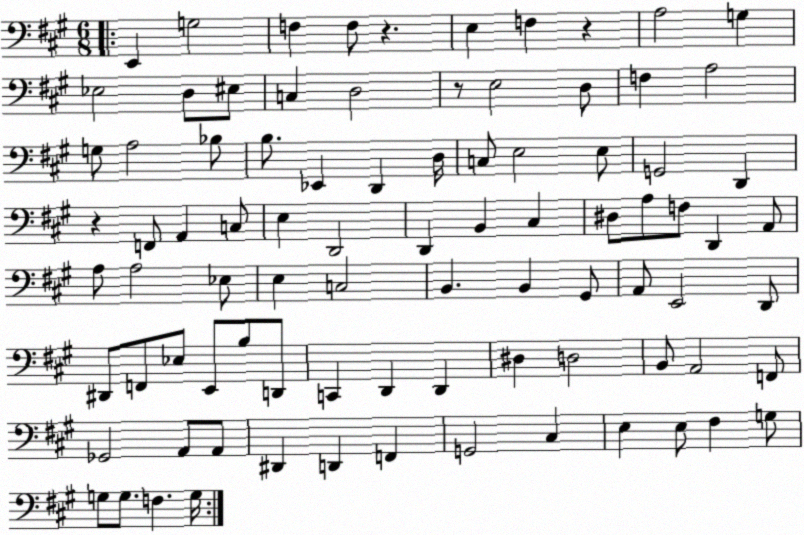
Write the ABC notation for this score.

X:1
T:
M:6/8
L:1/8
K:A clef=bass
|: E,,2 =G,4 | =F,2 =F, z3 | E,2 =F,2 z2 | A,4 =G,2 |
_E,4 D, ^E, | =C,2 D,4 | z E,4 D, | =F,2 A,4 |
=G, A,4 _B, | B,3/2 _E,,2 D,,2 D,/2 | =C, E,4 E, | =G,,4 D,,2 |
z2 =F,, A,,2 =C, | E,2 D,,4 | D,,2 B,,2 C,2 | ^D, A, =F, =D,,2 A,, |
A, A,4 _E, | E,2 =C,4 | B,,3 B,,2 G,, | A,, E,,4 D,, |
^D,, =F,, _E, =E,, B, =D,, | =C,,2 D,,2 D,,2 | ^D,2 =D,4 | B,, A,,4 =F,, |
_G,,4 A,, A,, | ^D,,2 =D,,2 =F,,2 | =G,,4 C,2 | E,2 E, F,2 =G, |
=G, =G,3/2 =F,3 =G,/2 :|